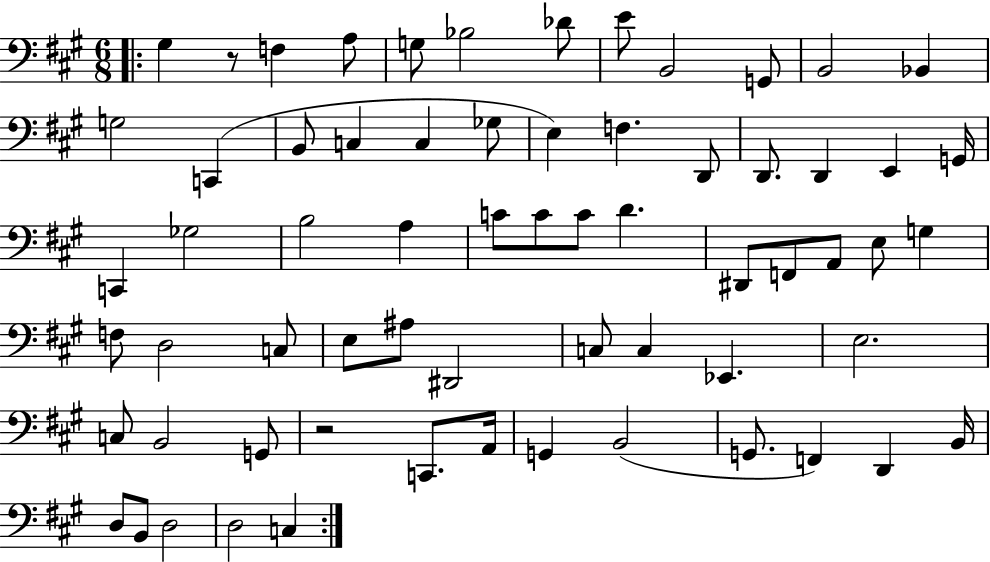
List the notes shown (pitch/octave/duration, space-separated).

G#3/q R/e F3/q A3/e G3/e Bb3/h Db4/e E4/e B2/h G2/e B2/h Bb2/q G3/h C2/q B2/e C3/q C3/q Gb3/e E3/q F3/q. D2/e D2/e. D2/q E2/q G2/s C2/q Gb3/h B3/h A3/q C4/e C4/e C4/e D4/q. D#2/e F2/e A2/e E3/e G3/q F3/e D3/h C3/e E3/e A#3/e D#2/h C3/e C3/q Eb2/q. E3/h. C3/e B2/h G2/e R/h C2/e. A2/s G2/q B2/h G2/e. F2/q D2/q B2/s D3/e B2/e D3/h D3/h C3/q